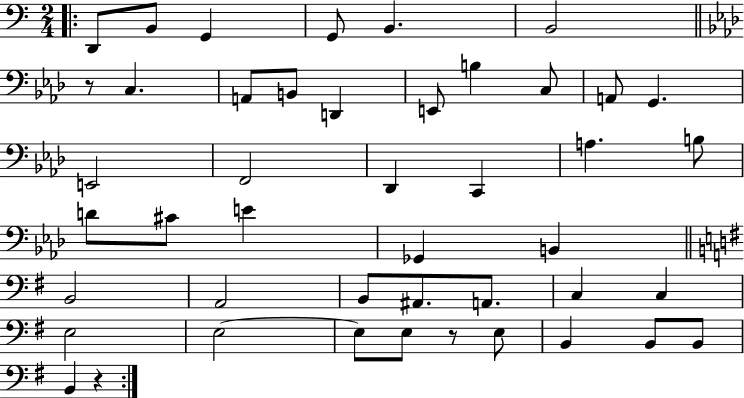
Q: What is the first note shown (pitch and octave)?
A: D2